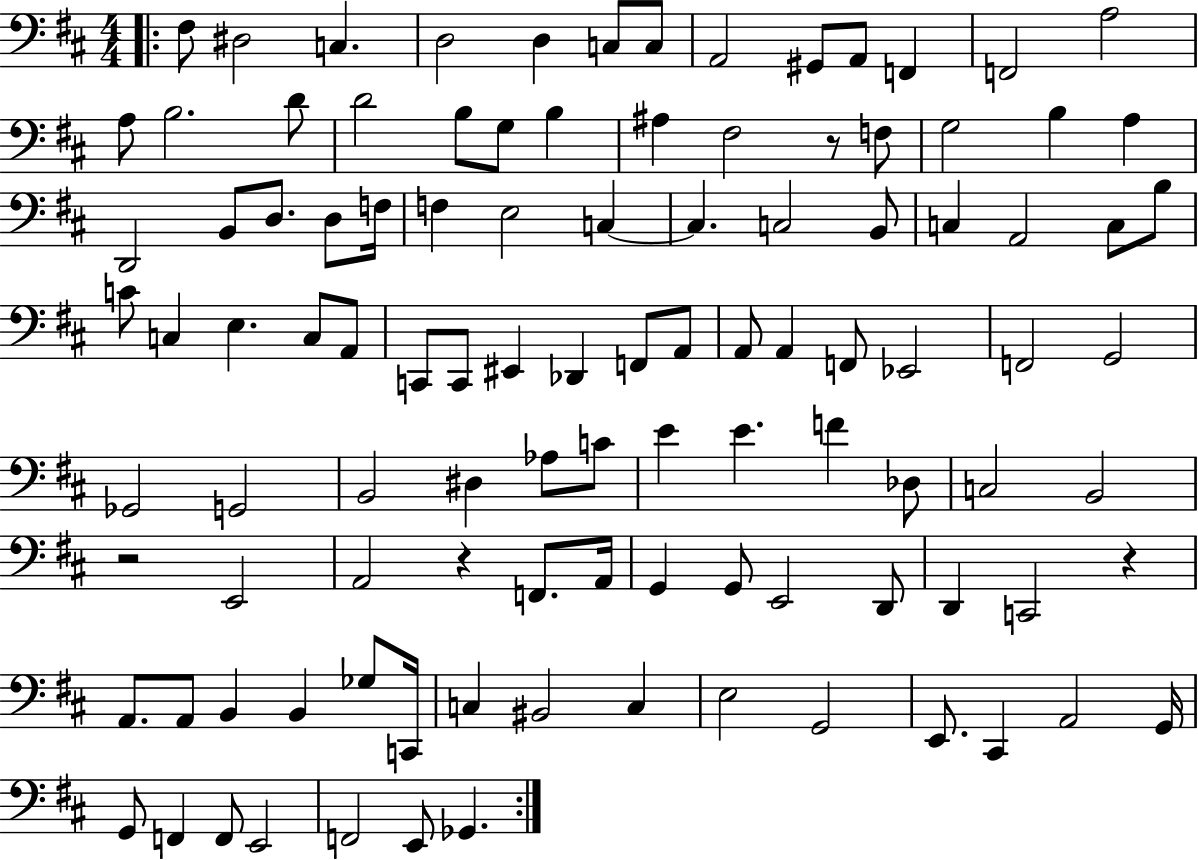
F#3/e D#3/h C3/q. D3/h D3/q C3/e C3/e A2/h G#2/e A2/e F2/q F2/h A3/h A3/e B3/h. D4/e D4/h B3/e G3/e B3/q A#3/q F#3/h R/e F3/e G3/h B3/q A3/q D2/h B2/e D3/e. D3/e F3/s F3/q E3/h C3/q C3/q. C3/h B2/e C3/q A2/h C3/e B3/e C4/e C3/q E3/q. C3/e A2/e C2/e C2/e E#2/q Db2/q F2/e A2/e A2/e A2/q F2/e Eb2/h F2/h G2/h Gb2/h G2/h B2/h D#3/q Ab3/e C4/e E4/q E4/q. F4/q Db3/e C3/h B2/h R/h E2/h A2/h R/q F2/e. A2/s G2/q G2/e E2/h D2/e D2/q C2/h R/q A2/e. A2/e B2/q B2/q Gb3/e C2/s C3/q B#2/h C3/q E3/h G2/h E2/e. C#2/q A2/h G2/s G2/e F2/q F2/e E2/h F2/h E2/e Gb2/q.